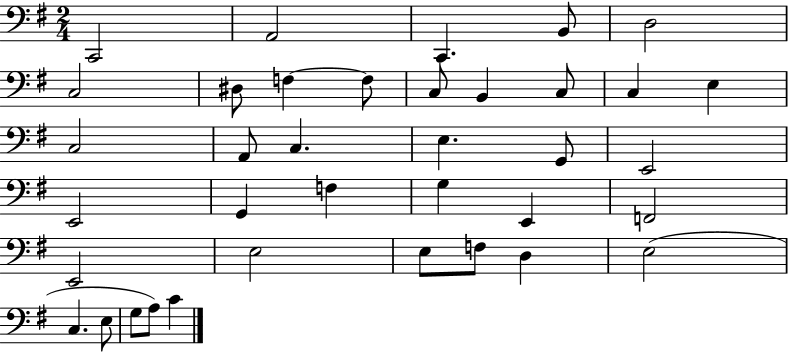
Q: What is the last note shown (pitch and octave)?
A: C4